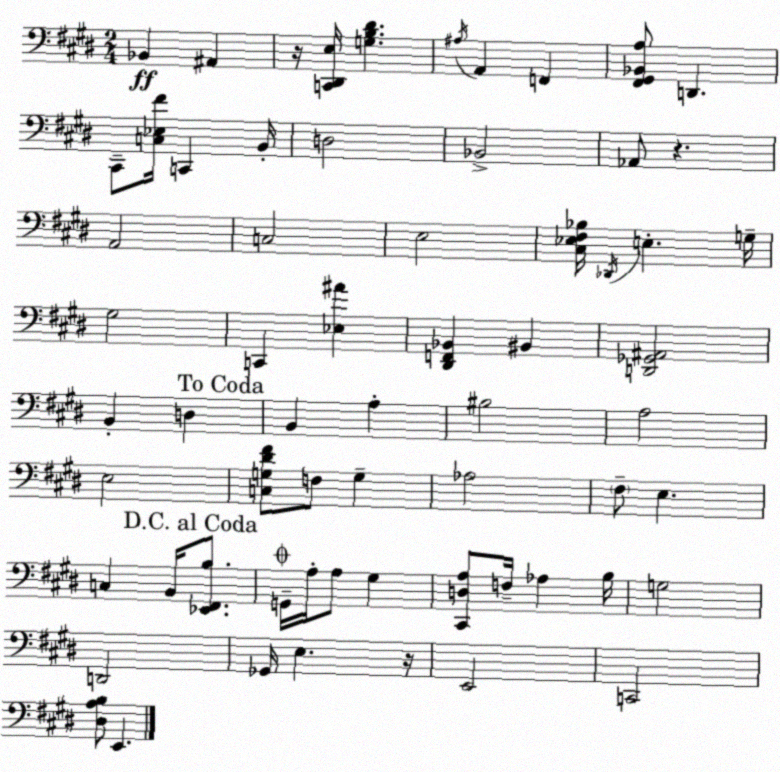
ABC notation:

X:1
T:
M:2/4
L:1/8
K:E clef=bass
!ff!_B,,2 ^A,,2 | z/2 [=C,,D,,E,]/2 [=G,B,D]3 | {/^A,/2} =A,,2 =F,,2 | [F,,G,,_B,,A,] =D,,3 |
!tenuto!C,, [=C,_E,F]/2 =C,,2 .B,,/2 | =D,4 | !accent!_B,,4 | _A,, z3 |
A,,4 | =C,4 | E,4 | [C,_E,F,_B,]/2 {/_D,,/2} .=E,3 !tenuto!=G,/2 |
G,4 | =C,,2 [_E,^A]2 | [D,,=F,,_B,,]2 ^B,,2 | [=D,,_G,,^A,,]4 |
.B,,2 =D,2 "^To Coda"| B,,2 .A,2 | ^B,4 | A,4 |
E,4 | [=C,=G,DF] =F, !tenuto!=G,2 | _A,4 | !tenuto!F, E,3 |
=C,2 B,,/2 [_E,,F,,B,]3/2 "^D.C. al Coda"| !coda!!tenuto!=G,,/2 .A,/2 A, ^G,2 | [C,,=D,A,] !tenuto!=F,/2 _A,2 B,/2 | =G,4 |
=D,,4 | _G,,/2 E,3 z/2 | E,,4 | =C,,4 |
[D,A,B,] E,,3 |]